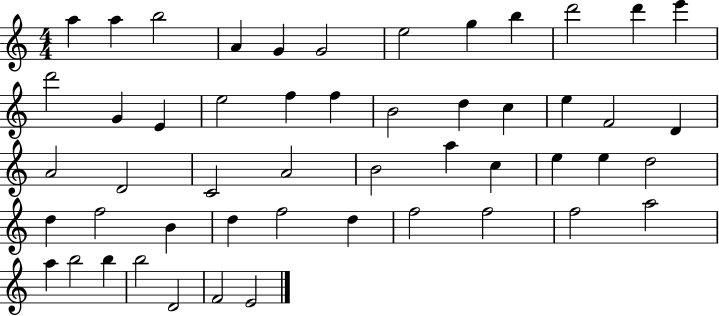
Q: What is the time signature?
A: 4/4